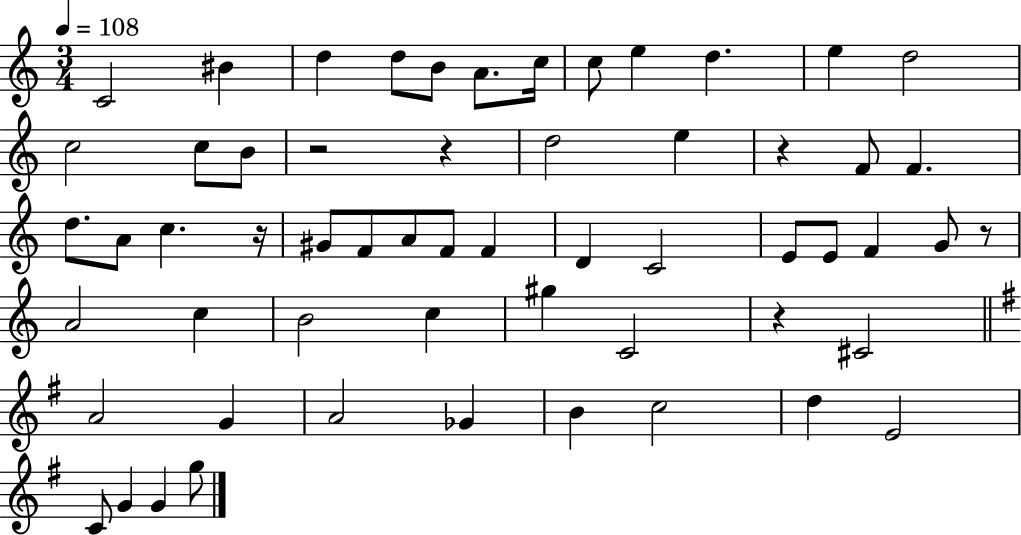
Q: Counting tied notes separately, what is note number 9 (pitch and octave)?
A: E5